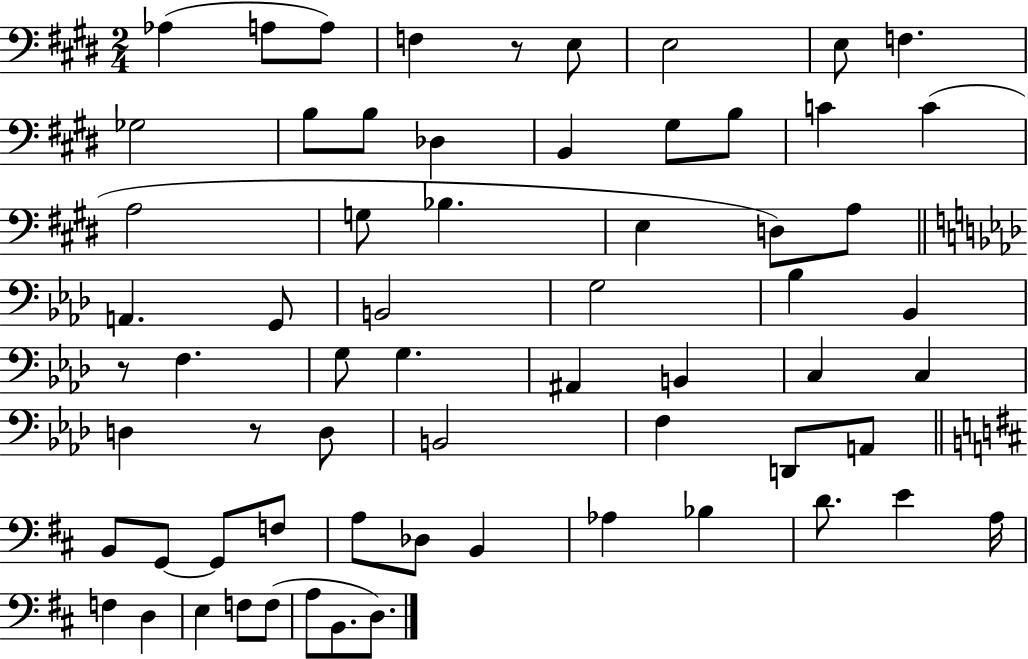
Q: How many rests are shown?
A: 3